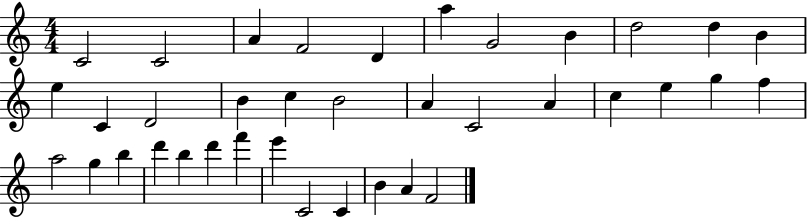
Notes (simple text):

C4/h C4/h A4/q F4/h D4/q A5/q G4/h B4/q D5/h D5/q B4/q E5/q C4/q D4/h B4/q C5/q B4/h A4/q C4/h A4/q C5/q E5/q G5/q F5/q A5/h G5/q B5/q D6/q B5/q D6/q F6/q E6/q C4/h C4/q B4/q A4/q F4/h